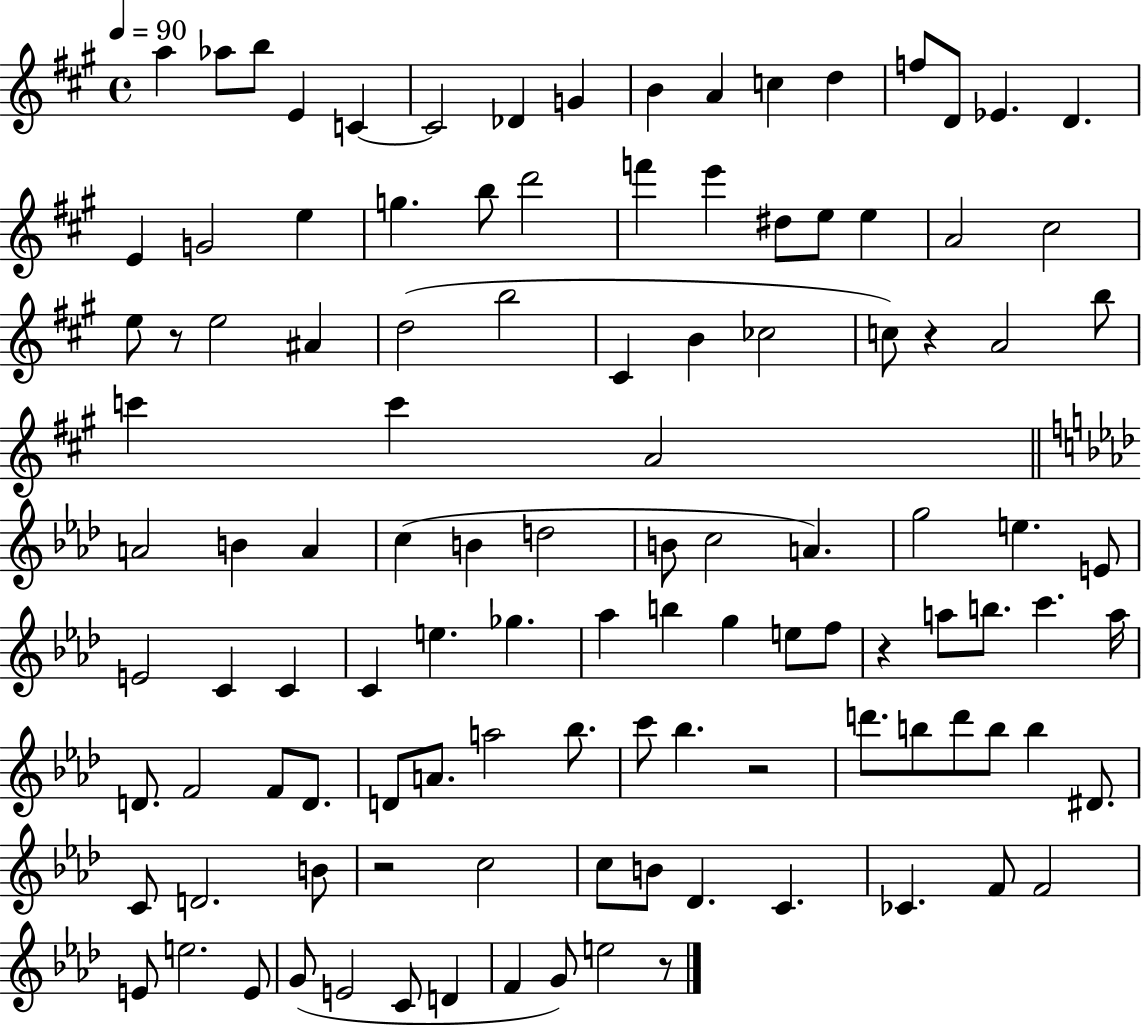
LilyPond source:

{
  \clef treble
  \time 4/4
  \defaultTimeSignature
  \key a \major
  \tempo 4 = 90
  a''4 aes''8 b''8 e'4 c'4~ | c'2 des'4 g'4 | b'4 a'4 c''4 d''4 | f''8 d'8 ees'4. d'4. | \break e'4 g'2 e''4 | g''4. b''8 d'''2 | f'''4 e'''4 dis''8 e''8 e''4 | a'2 cis''2 | \break e''8 r8 e''2 ais'4 | d''2( b''2 | cis'4 b'4 ces''2 | c''8) r4 a'2 b''8 | \break c'''4 c'''4 a'2 | \bar "||" \break \key aes \major a'2 b'4 a'4 | c''4( b'4 d''2 | b'8 c''2 a'4.) | g''2 e''4. e'8 | \break e'2 c'4 c'4 | c'4 e''4. ges''4. | aes''4 b''4 g''4 e''8 f''8 | r4 a''8 b''8. c'''4. a''16 | \break d'8. f'2 f'8 d'8. | d'8 a'8. a''2 bes''8. | c'''8 bes''4. r2 | d'''8. b''8 d'''8 b''8 b''4 dis'8. | \break c'8 d'2. b'8 | r2 c''2 | c''8 b'8 des'4. c'4. | ces'4. f'8 f'2 | \break e'8 e''2. e'8 | g'8( e'2 c'8 d'4 | f'4 g'8) e''2 r8 | \bar "|."
}